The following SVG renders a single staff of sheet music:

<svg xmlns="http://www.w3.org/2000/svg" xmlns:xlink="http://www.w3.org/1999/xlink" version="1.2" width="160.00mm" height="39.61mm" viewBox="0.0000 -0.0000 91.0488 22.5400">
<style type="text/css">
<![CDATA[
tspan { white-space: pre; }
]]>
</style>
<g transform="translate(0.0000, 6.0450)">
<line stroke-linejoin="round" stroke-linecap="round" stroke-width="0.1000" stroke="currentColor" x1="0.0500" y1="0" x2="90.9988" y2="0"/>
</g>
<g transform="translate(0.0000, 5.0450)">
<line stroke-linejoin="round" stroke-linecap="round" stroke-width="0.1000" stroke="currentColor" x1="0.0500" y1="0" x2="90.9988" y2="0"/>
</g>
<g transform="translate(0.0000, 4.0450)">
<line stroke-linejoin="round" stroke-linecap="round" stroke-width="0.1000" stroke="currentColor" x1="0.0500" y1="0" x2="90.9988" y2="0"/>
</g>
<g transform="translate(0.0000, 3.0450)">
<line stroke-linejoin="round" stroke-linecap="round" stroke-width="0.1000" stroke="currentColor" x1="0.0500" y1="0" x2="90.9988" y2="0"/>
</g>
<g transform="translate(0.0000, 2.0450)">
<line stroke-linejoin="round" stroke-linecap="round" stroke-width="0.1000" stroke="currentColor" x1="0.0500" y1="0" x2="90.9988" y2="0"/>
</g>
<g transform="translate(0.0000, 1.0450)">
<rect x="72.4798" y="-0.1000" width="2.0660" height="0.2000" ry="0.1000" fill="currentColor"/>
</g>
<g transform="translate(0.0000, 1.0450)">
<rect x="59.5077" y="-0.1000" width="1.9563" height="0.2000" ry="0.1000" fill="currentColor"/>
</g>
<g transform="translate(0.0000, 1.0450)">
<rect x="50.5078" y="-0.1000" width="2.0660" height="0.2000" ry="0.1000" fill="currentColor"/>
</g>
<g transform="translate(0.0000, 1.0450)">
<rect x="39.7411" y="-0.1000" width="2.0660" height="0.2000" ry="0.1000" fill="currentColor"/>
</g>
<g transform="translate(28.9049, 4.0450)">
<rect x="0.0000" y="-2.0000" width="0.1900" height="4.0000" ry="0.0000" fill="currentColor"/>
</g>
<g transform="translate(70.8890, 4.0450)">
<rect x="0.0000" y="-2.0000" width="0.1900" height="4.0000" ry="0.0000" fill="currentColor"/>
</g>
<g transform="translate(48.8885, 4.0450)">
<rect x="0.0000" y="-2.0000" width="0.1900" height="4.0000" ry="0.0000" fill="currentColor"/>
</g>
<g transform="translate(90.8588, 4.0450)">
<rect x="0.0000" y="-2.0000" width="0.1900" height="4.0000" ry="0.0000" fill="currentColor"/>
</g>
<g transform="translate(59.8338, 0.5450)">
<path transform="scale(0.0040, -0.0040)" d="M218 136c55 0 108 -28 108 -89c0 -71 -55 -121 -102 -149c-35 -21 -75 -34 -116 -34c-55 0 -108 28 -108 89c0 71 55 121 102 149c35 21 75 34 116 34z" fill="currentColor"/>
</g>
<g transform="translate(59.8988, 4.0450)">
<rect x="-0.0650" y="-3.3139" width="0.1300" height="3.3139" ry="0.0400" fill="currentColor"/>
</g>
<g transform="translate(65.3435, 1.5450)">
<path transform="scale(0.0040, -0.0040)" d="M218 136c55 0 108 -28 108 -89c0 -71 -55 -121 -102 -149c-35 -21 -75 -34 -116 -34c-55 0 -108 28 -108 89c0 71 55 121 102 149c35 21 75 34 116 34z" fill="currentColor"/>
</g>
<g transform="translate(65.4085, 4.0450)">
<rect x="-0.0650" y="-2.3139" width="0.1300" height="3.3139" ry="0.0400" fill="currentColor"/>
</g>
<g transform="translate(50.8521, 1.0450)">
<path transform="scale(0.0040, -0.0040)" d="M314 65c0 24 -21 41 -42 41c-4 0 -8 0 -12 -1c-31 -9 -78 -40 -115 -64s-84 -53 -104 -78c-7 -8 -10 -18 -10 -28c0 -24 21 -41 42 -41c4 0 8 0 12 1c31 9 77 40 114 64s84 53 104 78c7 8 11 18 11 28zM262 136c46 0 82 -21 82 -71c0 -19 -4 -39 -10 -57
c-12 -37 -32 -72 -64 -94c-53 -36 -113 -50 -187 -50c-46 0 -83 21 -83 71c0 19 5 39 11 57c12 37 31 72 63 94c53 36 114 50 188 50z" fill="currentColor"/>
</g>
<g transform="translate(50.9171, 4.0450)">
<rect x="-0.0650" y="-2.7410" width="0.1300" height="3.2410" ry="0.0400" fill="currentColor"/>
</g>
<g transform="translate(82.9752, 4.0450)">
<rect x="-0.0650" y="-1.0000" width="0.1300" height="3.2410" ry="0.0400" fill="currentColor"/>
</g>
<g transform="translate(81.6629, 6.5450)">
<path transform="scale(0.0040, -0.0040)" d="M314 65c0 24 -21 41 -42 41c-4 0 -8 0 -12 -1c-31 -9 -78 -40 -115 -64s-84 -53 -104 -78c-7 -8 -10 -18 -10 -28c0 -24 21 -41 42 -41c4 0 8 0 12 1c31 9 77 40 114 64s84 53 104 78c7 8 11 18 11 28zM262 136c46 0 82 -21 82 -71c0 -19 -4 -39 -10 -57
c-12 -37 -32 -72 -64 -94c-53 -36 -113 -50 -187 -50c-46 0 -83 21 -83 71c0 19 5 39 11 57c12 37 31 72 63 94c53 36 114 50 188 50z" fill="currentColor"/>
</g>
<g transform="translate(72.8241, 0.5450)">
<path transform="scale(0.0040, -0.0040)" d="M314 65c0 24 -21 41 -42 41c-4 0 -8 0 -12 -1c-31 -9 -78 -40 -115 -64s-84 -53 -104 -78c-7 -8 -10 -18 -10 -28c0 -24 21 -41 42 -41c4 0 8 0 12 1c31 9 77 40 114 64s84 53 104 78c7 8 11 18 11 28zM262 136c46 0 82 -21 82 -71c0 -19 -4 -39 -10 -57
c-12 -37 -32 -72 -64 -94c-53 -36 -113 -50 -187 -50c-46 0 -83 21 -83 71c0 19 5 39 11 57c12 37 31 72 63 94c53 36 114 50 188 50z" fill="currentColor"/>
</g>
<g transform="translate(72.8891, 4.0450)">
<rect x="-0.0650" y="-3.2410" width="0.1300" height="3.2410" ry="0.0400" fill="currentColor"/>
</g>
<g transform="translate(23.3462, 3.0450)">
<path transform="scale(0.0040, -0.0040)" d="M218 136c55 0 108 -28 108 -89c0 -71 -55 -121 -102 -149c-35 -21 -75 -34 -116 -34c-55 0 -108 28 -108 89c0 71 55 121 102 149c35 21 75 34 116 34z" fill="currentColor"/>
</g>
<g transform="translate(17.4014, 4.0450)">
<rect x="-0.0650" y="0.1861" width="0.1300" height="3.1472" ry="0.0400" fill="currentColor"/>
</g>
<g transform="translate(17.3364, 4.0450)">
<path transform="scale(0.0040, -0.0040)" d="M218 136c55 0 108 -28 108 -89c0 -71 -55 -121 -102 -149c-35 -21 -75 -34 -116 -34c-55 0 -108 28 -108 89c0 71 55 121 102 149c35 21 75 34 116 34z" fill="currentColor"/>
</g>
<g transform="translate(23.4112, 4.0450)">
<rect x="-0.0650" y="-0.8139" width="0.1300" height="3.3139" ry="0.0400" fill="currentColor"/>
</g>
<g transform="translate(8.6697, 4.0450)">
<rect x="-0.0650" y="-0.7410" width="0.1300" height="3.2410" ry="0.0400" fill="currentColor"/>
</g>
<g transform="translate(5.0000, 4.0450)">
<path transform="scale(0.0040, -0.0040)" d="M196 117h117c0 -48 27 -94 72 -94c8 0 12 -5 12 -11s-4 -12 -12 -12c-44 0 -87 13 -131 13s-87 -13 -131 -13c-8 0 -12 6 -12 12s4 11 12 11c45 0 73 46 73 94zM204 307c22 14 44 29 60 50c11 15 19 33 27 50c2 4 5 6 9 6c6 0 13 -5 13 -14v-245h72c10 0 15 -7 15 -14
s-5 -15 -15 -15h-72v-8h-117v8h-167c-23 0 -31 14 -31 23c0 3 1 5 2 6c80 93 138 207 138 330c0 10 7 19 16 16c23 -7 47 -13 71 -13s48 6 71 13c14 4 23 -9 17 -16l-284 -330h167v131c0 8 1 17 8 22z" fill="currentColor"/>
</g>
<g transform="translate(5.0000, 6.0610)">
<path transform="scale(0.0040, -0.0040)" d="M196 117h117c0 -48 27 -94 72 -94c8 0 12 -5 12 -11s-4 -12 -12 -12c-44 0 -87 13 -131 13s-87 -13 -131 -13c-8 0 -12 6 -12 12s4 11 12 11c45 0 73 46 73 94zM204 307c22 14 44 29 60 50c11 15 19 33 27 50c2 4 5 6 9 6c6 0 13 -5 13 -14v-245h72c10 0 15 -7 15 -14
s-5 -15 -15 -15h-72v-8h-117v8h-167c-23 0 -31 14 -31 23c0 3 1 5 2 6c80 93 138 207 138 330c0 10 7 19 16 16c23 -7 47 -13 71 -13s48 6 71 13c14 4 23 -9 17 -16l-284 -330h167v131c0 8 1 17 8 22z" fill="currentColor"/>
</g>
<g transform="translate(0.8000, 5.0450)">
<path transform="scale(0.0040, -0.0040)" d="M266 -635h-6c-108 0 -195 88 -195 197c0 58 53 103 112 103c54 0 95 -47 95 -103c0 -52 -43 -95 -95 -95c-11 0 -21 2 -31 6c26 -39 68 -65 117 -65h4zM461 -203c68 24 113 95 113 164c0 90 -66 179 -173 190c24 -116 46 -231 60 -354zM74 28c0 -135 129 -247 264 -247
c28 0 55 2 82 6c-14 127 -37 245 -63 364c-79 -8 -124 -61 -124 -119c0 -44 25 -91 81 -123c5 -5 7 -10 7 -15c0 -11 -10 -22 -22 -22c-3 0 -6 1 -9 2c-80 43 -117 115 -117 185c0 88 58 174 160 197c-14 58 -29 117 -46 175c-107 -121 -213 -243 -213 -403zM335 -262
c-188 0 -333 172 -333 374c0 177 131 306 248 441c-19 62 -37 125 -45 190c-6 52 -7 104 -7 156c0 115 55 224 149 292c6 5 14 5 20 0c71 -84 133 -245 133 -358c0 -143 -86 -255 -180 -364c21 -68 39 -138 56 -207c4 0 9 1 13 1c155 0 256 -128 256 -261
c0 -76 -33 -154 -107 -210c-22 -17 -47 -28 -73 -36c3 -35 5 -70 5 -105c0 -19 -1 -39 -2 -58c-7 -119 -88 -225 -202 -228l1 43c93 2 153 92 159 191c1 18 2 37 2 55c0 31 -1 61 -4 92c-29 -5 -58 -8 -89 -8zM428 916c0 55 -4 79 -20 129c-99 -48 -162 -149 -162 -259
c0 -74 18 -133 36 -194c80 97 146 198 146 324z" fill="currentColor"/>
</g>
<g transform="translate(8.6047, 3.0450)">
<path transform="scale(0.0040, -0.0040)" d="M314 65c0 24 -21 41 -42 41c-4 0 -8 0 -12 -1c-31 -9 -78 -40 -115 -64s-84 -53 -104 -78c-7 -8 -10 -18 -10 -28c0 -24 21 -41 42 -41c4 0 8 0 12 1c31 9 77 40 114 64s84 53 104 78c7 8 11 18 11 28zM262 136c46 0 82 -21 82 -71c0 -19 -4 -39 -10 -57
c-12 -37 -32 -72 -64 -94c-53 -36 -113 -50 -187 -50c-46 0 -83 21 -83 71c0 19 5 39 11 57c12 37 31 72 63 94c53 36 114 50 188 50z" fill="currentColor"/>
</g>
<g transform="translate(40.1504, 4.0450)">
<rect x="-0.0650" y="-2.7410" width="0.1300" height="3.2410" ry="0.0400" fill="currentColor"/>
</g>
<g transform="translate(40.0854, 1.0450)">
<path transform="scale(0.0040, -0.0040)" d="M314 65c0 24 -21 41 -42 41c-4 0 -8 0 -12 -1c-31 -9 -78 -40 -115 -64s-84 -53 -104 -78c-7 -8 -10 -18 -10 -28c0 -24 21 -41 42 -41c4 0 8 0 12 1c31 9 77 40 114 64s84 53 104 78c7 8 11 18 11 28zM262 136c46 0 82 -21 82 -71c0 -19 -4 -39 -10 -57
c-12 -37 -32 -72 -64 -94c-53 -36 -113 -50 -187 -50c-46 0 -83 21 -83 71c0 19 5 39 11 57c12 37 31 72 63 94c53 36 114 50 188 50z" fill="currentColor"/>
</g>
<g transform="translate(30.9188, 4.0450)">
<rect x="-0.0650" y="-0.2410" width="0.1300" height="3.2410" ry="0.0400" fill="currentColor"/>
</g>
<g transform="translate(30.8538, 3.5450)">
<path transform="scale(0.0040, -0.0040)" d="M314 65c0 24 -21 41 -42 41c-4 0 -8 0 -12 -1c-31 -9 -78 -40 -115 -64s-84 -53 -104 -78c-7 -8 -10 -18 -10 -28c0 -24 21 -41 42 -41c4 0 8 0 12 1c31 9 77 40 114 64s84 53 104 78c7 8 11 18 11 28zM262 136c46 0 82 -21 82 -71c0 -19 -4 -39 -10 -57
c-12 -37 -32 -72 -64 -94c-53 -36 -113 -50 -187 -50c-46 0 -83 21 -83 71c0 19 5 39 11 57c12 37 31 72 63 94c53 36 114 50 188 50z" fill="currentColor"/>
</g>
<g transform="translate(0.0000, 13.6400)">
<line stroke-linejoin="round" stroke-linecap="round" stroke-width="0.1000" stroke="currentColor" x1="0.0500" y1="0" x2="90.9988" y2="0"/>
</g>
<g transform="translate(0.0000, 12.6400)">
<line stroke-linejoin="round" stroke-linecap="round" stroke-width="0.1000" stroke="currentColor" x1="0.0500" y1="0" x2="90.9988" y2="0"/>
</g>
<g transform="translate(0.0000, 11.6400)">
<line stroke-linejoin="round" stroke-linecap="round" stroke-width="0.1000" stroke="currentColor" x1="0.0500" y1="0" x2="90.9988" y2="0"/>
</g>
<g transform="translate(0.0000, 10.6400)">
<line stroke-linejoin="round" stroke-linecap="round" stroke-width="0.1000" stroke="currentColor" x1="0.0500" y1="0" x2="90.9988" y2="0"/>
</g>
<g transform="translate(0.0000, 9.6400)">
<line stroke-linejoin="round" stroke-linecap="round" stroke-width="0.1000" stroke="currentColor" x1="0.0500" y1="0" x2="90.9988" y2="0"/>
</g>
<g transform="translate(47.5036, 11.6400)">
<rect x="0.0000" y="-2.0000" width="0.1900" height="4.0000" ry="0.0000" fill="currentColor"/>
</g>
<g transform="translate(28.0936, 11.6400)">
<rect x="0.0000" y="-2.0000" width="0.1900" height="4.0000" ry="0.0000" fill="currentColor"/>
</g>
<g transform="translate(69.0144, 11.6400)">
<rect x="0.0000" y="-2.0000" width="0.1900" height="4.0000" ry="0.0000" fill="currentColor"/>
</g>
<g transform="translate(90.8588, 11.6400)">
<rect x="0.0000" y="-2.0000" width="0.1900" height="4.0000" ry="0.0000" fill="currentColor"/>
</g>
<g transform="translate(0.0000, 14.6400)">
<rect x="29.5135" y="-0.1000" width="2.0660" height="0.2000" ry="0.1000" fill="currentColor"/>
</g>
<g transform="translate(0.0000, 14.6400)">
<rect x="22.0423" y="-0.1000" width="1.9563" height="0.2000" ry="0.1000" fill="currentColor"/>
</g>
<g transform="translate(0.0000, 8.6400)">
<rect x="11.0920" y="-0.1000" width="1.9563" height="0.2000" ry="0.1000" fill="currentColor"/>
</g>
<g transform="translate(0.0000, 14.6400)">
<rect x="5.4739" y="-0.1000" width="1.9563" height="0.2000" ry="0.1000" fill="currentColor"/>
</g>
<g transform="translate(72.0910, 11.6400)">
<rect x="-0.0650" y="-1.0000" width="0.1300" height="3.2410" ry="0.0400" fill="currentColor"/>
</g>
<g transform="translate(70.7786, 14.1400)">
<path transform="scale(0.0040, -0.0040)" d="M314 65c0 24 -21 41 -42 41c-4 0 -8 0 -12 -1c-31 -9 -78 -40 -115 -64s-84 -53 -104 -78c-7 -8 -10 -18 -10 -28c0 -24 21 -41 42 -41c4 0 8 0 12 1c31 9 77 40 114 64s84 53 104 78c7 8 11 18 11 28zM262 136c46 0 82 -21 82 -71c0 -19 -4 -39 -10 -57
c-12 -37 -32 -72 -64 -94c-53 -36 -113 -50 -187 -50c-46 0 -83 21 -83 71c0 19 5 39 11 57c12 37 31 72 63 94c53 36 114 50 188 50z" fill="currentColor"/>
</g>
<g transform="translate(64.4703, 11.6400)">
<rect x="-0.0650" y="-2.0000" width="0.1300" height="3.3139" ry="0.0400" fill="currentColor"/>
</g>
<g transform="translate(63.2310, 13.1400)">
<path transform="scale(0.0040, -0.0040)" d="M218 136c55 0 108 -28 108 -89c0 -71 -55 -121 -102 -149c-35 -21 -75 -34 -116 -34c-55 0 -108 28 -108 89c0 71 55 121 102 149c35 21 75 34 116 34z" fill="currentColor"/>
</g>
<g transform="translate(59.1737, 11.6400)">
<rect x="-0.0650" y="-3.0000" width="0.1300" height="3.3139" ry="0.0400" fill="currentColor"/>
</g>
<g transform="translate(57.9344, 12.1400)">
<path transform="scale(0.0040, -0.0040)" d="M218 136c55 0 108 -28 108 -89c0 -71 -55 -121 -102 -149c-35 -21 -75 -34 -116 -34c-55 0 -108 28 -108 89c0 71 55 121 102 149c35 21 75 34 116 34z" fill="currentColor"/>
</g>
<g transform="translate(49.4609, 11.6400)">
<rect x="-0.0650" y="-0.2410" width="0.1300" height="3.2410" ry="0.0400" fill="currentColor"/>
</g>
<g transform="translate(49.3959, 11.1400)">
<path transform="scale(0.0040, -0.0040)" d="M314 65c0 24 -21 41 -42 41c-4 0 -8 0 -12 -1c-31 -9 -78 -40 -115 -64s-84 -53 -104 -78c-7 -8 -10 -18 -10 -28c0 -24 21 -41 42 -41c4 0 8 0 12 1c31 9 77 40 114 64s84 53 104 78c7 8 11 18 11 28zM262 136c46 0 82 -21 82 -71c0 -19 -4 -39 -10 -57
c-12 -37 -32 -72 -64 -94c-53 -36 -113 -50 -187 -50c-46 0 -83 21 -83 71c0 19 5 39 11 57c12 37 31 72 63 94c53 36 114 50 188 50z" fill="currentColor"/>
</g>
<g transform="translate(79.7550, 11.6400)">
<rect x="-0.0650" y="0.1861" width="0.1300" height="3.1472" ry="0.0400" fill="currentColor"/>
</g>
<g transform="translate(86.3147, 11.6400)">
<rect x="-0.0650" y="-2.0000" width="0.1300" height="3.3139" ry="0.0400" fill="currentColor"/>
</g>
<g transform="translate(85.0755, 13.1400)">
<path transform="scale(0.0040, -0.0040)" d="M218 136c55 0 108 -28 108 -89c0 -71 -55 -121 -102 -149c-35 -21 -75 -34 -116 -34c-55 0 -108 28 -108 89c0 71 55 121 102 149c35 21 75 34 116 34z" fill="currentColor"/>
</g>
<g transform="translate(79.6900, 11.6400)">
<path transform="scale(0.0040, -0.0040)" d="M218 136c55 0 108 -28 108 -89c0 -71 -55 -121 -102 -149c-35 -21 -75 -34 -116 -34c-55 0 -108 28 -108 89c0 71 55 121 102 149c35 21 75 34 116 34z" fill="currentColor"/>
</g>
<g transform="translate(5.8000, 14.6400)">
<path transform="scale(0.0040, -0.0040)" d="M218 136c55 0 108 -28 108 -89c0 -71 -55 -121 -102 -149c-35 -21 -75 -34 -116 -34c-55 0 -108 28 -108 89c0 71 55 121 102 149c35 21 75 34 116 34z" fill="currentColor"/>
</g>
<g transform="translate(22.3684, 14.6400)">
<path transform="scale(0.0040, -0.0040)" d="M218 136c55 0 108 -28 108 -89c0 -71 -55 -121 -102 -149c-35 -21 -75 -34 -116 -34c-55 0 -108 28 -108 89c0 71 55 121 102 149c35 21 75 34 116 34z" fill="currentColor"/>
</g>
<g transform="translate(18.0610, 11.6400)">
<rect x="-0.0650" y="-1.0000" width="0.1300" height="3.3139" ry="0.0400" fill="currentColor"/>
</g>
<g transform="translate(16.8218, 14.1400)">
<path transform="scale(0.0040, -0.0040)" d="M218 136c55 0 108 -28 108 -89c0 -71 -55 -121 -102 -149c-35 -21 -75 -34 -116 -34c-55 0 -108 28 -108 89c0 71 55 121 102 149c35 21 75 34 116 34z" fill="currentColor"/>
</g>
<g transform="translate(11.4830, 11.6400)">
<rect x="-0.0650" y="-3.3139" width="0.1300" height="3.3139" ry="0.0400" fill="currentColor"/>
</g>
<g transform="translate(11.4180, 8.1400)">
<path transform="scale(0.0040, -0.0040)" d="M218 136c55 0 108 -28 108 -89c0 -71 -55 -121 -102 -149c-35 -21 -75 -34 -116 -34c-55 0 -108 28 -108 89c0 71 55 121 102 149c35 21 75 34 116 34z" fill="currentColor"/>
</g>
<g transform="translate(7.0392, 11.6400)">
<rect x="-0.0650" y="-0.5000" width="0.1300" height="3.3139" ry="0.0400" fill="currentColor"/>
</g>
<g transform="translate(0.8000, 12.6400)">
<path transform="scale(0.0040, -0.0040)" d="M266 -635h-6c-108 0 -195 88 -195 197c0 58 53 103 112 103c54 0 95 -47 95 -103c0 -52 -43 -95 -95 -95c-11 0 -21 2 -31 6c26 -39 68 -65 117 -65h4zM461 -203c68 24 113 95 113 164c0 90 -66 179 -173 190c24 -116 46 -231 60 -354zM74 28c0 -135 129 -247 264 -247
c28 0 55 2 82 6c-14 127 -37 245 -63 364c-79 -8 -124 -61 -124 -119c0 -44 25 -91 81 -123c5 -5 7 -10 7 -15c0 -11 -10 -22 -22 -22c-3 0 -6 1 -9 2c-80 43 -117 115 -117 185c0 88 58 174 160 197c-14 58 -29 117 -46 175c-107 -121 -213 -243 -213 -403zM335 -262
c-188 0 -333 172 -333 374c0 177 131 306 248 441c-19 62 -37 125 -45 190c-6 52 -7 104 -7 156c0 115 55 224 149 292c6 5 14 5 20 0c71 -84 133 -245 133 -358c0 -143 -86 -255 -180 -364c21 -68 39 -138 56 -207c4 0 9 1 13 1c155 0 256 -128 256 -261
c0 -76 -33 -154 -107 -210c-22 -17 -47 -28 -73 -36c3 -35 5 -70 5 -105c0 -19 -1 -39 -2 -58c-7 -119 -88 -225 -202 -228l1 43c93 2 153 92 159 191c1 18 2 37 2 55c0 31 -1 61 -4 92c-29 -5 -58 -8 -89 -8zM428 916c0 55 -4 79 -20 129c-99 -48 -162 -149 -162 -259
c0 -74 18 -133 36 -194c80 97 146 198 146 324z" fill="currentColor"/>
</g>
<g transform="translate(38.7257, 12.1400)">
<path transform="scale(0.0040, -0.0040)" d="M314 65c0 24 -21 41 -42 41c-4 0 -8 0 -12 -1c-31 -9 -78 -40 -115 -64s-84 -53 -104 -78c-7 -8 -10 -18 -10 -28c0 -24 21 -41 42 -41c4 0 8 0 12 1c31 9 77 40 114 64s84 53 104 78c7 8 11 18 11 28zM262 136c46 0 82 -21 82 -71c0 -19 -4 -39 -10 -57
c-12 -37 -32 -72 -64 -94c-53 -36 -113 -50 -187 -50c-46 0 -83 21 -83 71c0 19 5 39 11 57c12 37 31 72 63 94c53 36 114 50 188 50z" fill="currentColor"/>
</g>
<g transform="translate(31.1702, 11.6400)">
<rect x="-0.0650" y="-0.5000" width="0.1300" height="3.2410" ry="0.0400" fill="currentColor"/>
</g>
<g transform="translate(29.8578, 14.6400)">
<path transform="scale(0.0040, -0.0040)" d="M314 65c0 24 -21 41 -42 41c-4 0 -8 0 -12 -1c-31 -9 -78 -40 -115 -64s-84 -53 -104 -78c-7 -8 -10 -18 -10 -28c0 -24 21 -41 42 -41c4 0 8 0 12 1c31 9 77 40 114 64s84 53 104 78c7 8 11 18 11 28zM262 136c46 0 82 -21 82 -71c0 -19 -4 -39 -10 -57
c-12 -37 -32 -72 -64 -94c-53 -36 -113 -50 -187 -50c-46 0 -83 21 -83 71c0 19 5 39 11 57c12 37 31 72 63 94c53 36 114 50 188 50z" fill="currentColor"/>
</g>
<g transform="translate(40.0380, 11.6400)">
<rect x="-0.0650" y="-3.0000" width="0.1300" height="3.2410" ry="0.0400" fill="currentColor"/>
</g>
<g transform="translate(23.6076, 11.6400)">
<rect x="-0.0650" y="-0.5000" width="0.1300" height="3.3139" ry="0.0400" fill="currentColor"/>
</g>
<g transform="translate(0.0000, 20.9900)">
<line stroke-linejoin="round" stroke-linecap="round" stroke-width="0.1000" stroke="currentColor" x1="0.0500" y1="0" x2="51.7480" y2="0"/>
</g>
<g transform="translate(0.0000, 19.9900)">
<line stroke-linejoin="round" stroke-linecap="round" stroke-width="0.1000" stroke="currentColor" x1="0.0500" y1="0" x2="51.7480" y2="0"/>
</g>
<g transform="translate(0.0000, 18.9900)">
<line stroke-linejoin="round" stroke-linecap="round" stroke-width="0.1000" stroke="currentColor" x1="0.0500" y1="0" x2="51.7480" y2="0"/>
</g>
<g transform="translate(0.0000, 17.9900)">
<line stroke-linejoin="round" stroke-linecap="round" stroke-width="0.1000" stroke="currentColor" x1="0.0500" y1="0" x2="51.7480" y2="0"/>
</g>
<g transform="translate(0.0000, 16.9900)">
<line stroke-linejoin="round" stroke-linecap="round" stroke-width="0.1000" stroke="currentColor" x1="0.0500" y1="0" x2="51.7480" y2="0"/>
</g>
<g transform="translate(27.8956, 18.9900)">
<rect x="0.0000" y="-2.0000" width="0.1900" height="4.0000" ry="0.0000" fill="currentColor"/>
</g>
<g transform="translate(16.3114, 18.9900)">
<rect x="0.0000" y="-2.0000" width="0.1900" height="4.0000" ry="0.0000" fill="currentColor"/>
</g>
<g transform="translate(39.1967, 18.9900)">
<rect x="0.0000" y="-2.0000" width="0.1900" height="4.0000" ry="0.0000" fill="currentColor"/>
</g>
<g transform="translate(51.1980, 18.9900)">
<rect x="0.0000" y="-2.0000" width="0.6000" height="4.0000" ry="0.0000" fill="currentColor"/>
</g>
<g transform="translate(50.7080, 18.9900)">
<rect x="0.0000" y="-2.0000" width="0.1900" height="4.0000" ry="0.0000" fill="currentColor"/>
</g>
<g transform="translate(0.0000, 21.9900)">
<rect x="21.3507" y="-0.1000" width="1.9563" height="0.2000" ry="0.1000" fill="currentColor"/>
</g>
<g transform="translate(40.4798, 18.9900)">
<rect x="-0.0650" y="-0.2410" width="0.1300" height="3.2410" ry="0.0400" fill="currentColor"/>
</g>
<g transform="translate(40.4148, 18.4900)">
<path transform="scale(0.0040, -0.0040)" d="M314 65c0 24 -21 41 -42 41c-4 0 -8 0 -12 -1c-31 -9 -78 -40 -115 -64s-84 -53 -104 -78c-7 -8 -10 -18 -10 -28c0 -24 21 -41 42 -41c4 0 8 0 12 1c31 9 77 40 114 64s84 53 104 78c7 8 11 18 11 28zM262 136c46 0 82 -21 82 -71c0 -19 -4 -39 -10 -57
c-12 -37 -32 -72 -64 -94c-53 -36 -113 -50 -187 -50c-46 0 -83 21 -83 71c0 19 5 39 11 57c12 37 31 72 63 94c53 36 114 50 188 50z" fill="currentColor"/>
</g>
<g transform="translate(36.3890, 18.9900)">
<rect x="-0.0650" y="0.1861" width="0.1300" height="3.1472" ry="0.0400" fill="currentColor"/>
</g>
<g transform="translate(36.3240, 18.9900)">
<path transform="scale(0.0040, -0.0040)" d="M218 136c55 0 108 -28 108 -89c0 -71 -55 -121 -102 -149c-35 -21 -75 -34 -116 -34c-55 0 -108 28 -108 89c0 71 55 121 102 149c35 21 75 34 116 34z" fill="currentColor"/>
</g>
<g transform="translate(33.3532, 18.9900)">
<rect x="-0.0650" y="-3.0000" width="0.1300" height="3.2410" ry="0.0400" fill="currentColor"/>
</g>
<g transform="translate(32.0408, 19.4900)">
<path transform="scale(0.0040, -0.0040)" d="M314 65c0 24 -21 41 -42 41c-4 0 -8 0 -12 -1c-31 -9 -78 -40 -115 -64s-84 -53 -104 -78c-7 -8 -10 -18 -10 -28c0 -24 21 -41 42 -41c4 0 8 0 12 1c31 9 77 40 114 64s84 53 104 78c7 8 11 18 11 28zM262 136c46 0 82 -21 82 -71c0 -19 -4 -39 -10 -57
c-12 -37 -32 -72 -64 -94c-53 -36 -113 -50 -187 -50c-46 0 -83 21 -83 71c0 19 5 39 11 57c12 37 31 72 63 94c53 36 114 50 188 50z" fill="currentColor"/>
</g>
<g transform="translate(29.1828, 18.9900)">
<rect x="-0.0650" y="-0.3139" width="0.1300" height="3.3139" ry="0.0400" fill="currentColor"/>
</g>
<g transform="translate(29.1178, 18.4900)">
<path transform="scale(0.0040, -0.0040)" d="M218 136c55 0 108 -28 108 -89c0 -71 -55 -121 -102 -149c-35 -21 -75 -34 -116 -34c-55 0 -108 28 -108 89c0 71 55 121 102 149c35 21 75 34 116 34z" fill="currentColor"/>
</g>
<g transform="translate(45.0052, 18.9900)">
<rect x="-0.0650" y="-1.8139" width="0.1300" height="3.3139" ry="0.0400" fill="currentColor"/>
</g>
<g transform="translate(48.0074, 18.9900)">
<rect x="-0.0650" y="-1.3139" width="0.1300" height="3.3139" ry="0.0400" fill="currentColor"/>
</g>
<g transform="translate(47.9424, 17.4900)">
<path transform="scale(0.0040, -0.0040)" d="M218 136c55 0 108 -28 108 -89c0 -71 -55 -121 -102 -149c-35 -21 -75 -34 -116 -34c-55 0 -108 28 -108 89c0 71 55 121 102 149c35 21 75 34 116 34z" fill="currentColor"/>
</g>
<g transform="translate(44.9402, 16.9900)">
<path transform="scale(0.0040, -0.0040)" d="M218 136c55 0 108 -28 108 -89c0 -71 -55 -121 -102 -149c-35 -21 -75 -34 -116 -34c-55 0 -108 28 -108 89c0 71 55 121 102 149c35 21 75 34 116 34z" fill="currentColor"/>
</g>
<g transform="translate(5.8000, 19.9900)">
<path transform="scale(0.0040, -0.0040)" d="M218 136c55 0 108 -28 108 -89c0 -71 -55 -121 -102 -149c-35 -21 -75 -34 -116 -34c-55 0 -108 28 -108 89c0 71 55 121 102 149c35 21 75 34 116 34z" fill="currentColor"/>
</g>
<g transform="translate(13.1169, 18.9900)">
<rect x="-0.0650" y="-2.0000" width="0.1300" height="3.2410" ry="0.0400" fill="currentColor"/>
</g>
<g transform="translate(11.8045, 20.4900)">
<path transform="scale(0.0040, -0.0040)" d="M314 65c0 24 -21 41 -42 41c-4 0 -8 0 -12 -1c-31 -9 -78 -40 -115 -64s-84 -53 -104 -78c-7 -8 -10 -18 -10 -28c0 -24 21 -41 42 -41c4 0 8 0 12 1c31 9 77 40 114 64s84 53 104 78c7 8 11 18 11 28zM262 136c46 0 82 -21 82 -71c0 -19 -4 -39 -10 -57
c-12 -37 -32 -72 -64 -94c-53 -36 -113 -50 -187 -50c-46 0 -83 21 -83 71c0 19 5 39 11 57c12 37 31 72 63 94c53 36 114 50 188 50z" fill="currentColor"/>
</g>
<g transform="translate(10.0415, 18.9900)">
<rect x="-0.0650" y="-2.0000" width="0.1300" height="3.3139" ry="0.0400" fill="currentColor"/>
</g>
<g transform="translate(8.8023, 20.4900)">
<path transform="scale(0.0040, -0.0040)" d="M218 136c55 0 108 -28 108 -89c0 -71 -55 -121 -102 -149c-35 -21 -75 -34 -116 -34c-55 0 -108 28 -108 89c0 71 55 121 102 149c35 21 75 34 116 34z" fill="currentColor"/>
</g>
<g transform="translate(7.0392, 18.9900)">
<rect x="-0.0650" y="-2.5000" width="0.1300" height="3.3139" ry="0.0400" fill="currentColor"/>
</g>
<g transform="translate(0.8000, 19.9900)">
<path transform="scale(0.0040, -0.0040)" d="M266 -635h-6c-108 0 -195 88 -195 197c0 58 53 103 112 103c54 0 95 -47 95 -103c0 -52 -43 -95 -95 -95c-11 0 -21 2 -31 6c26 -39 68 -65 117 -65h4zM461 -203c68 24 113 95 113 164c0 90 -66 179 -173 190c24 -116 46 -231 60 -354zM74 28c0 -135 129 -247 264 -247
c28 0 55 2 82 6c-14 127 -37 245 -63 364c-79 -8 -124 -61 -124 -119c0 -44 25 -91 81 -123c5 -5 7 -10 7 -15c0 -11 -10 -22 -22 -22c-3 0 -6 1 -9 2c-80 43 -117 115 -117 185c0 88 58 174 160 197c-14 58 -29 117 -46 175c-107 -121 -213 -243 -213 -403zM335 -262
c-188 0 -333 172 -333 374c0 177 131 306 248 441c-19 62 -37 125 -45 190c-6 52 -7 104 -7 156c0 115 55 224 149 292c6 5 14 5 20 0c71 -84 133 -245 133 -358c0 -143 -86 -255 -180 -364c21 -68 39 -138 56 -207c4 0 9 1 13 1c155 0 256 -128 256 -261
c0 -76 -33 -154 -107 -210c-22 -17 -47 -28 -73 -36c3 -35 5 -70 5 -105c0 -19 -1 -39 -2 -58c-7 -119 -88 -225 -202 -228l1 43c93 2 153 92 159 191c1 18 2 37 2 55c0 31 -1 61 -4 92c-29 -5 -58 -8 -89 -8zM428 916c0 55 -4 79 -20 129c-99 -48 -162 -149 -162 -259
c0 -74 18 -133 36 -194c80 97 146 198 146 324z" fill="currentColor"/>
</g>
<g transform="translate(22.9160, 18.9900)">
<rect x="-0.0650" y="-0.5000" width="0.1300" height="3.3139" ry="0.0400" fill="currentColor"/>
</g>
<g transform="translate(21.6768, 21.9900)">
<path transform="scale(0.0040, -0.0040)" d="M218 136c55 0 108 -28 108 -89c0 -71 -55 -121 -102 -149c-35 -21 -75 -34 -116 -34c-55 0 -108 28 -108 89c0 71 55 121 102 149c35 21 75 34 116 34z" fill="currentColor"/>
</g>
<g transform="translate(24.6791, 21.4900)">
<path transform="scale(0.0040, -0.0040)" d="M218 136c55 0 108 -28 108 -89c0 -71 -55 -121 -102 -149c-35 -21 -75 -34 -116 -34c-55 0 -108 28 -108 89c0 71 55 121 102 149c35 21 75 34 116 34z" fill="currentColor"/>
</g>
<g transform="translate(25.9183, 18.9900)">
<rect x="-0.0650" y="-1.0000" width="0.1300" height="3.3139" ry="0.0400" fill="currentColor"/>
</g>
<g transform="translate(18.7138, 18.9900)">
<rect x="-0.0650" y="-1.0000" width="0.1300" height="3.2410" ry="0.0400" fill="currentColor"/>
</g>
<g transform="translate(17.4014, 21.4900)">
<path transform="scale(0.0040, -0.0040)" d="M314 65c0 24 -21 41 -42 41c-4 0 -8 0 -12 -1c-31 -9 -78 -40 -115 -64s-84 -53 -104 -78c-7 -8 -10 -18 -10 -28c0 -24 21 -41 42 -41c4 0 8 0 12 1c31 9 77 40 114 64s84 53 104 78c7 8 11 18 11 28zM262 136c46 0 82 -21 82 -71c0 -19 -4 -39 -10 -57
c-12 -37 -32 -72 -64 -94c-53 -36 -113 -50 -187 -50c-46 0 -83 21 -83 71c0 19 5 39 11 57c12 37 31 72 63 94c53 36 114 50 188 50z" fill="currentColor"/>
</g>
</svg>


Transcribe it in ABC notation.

X:1
T:
M:4/4
L:1/8
K:C
d4 B2 d2 | c4 a4 | a4 b2 g2 | b4 D4 |
C2 b2 D2 C2 | C4 A4 | c4 A2 F2 | D4 B2 F2 |
G2 F2 F4 | D4 C2 D2 | c2 A4 B2 | c4 f2 e2 |]